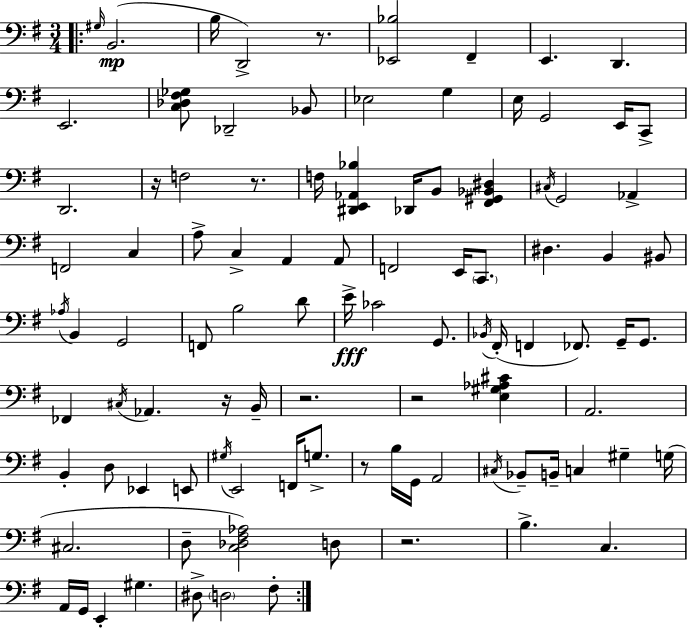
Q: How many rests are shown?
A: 8